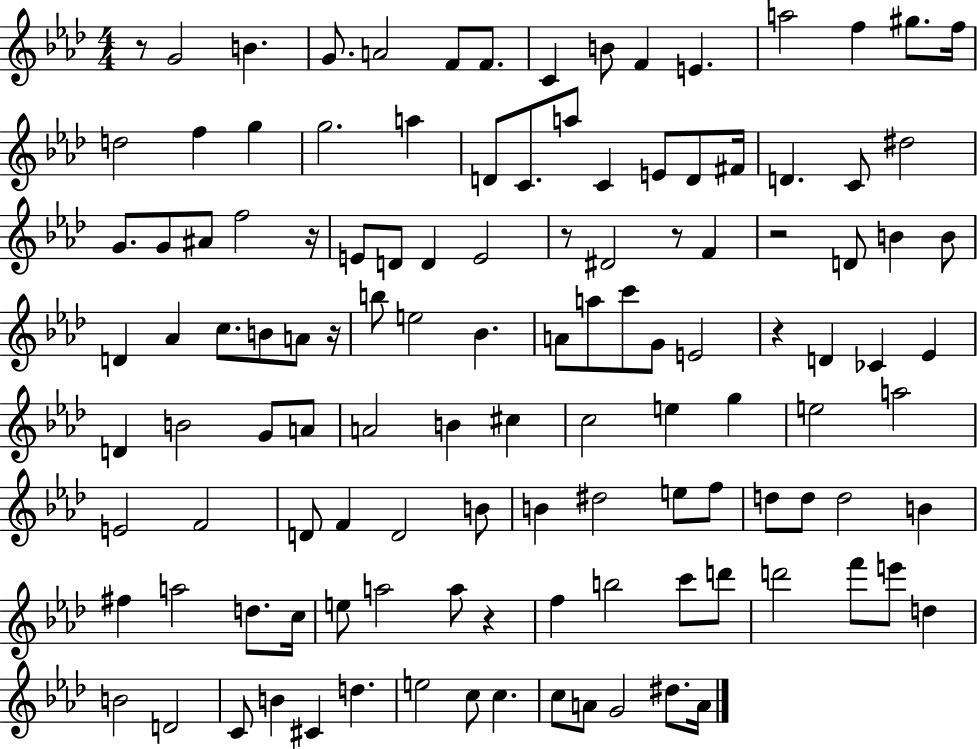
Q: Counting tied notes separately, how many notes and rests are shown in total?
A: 121